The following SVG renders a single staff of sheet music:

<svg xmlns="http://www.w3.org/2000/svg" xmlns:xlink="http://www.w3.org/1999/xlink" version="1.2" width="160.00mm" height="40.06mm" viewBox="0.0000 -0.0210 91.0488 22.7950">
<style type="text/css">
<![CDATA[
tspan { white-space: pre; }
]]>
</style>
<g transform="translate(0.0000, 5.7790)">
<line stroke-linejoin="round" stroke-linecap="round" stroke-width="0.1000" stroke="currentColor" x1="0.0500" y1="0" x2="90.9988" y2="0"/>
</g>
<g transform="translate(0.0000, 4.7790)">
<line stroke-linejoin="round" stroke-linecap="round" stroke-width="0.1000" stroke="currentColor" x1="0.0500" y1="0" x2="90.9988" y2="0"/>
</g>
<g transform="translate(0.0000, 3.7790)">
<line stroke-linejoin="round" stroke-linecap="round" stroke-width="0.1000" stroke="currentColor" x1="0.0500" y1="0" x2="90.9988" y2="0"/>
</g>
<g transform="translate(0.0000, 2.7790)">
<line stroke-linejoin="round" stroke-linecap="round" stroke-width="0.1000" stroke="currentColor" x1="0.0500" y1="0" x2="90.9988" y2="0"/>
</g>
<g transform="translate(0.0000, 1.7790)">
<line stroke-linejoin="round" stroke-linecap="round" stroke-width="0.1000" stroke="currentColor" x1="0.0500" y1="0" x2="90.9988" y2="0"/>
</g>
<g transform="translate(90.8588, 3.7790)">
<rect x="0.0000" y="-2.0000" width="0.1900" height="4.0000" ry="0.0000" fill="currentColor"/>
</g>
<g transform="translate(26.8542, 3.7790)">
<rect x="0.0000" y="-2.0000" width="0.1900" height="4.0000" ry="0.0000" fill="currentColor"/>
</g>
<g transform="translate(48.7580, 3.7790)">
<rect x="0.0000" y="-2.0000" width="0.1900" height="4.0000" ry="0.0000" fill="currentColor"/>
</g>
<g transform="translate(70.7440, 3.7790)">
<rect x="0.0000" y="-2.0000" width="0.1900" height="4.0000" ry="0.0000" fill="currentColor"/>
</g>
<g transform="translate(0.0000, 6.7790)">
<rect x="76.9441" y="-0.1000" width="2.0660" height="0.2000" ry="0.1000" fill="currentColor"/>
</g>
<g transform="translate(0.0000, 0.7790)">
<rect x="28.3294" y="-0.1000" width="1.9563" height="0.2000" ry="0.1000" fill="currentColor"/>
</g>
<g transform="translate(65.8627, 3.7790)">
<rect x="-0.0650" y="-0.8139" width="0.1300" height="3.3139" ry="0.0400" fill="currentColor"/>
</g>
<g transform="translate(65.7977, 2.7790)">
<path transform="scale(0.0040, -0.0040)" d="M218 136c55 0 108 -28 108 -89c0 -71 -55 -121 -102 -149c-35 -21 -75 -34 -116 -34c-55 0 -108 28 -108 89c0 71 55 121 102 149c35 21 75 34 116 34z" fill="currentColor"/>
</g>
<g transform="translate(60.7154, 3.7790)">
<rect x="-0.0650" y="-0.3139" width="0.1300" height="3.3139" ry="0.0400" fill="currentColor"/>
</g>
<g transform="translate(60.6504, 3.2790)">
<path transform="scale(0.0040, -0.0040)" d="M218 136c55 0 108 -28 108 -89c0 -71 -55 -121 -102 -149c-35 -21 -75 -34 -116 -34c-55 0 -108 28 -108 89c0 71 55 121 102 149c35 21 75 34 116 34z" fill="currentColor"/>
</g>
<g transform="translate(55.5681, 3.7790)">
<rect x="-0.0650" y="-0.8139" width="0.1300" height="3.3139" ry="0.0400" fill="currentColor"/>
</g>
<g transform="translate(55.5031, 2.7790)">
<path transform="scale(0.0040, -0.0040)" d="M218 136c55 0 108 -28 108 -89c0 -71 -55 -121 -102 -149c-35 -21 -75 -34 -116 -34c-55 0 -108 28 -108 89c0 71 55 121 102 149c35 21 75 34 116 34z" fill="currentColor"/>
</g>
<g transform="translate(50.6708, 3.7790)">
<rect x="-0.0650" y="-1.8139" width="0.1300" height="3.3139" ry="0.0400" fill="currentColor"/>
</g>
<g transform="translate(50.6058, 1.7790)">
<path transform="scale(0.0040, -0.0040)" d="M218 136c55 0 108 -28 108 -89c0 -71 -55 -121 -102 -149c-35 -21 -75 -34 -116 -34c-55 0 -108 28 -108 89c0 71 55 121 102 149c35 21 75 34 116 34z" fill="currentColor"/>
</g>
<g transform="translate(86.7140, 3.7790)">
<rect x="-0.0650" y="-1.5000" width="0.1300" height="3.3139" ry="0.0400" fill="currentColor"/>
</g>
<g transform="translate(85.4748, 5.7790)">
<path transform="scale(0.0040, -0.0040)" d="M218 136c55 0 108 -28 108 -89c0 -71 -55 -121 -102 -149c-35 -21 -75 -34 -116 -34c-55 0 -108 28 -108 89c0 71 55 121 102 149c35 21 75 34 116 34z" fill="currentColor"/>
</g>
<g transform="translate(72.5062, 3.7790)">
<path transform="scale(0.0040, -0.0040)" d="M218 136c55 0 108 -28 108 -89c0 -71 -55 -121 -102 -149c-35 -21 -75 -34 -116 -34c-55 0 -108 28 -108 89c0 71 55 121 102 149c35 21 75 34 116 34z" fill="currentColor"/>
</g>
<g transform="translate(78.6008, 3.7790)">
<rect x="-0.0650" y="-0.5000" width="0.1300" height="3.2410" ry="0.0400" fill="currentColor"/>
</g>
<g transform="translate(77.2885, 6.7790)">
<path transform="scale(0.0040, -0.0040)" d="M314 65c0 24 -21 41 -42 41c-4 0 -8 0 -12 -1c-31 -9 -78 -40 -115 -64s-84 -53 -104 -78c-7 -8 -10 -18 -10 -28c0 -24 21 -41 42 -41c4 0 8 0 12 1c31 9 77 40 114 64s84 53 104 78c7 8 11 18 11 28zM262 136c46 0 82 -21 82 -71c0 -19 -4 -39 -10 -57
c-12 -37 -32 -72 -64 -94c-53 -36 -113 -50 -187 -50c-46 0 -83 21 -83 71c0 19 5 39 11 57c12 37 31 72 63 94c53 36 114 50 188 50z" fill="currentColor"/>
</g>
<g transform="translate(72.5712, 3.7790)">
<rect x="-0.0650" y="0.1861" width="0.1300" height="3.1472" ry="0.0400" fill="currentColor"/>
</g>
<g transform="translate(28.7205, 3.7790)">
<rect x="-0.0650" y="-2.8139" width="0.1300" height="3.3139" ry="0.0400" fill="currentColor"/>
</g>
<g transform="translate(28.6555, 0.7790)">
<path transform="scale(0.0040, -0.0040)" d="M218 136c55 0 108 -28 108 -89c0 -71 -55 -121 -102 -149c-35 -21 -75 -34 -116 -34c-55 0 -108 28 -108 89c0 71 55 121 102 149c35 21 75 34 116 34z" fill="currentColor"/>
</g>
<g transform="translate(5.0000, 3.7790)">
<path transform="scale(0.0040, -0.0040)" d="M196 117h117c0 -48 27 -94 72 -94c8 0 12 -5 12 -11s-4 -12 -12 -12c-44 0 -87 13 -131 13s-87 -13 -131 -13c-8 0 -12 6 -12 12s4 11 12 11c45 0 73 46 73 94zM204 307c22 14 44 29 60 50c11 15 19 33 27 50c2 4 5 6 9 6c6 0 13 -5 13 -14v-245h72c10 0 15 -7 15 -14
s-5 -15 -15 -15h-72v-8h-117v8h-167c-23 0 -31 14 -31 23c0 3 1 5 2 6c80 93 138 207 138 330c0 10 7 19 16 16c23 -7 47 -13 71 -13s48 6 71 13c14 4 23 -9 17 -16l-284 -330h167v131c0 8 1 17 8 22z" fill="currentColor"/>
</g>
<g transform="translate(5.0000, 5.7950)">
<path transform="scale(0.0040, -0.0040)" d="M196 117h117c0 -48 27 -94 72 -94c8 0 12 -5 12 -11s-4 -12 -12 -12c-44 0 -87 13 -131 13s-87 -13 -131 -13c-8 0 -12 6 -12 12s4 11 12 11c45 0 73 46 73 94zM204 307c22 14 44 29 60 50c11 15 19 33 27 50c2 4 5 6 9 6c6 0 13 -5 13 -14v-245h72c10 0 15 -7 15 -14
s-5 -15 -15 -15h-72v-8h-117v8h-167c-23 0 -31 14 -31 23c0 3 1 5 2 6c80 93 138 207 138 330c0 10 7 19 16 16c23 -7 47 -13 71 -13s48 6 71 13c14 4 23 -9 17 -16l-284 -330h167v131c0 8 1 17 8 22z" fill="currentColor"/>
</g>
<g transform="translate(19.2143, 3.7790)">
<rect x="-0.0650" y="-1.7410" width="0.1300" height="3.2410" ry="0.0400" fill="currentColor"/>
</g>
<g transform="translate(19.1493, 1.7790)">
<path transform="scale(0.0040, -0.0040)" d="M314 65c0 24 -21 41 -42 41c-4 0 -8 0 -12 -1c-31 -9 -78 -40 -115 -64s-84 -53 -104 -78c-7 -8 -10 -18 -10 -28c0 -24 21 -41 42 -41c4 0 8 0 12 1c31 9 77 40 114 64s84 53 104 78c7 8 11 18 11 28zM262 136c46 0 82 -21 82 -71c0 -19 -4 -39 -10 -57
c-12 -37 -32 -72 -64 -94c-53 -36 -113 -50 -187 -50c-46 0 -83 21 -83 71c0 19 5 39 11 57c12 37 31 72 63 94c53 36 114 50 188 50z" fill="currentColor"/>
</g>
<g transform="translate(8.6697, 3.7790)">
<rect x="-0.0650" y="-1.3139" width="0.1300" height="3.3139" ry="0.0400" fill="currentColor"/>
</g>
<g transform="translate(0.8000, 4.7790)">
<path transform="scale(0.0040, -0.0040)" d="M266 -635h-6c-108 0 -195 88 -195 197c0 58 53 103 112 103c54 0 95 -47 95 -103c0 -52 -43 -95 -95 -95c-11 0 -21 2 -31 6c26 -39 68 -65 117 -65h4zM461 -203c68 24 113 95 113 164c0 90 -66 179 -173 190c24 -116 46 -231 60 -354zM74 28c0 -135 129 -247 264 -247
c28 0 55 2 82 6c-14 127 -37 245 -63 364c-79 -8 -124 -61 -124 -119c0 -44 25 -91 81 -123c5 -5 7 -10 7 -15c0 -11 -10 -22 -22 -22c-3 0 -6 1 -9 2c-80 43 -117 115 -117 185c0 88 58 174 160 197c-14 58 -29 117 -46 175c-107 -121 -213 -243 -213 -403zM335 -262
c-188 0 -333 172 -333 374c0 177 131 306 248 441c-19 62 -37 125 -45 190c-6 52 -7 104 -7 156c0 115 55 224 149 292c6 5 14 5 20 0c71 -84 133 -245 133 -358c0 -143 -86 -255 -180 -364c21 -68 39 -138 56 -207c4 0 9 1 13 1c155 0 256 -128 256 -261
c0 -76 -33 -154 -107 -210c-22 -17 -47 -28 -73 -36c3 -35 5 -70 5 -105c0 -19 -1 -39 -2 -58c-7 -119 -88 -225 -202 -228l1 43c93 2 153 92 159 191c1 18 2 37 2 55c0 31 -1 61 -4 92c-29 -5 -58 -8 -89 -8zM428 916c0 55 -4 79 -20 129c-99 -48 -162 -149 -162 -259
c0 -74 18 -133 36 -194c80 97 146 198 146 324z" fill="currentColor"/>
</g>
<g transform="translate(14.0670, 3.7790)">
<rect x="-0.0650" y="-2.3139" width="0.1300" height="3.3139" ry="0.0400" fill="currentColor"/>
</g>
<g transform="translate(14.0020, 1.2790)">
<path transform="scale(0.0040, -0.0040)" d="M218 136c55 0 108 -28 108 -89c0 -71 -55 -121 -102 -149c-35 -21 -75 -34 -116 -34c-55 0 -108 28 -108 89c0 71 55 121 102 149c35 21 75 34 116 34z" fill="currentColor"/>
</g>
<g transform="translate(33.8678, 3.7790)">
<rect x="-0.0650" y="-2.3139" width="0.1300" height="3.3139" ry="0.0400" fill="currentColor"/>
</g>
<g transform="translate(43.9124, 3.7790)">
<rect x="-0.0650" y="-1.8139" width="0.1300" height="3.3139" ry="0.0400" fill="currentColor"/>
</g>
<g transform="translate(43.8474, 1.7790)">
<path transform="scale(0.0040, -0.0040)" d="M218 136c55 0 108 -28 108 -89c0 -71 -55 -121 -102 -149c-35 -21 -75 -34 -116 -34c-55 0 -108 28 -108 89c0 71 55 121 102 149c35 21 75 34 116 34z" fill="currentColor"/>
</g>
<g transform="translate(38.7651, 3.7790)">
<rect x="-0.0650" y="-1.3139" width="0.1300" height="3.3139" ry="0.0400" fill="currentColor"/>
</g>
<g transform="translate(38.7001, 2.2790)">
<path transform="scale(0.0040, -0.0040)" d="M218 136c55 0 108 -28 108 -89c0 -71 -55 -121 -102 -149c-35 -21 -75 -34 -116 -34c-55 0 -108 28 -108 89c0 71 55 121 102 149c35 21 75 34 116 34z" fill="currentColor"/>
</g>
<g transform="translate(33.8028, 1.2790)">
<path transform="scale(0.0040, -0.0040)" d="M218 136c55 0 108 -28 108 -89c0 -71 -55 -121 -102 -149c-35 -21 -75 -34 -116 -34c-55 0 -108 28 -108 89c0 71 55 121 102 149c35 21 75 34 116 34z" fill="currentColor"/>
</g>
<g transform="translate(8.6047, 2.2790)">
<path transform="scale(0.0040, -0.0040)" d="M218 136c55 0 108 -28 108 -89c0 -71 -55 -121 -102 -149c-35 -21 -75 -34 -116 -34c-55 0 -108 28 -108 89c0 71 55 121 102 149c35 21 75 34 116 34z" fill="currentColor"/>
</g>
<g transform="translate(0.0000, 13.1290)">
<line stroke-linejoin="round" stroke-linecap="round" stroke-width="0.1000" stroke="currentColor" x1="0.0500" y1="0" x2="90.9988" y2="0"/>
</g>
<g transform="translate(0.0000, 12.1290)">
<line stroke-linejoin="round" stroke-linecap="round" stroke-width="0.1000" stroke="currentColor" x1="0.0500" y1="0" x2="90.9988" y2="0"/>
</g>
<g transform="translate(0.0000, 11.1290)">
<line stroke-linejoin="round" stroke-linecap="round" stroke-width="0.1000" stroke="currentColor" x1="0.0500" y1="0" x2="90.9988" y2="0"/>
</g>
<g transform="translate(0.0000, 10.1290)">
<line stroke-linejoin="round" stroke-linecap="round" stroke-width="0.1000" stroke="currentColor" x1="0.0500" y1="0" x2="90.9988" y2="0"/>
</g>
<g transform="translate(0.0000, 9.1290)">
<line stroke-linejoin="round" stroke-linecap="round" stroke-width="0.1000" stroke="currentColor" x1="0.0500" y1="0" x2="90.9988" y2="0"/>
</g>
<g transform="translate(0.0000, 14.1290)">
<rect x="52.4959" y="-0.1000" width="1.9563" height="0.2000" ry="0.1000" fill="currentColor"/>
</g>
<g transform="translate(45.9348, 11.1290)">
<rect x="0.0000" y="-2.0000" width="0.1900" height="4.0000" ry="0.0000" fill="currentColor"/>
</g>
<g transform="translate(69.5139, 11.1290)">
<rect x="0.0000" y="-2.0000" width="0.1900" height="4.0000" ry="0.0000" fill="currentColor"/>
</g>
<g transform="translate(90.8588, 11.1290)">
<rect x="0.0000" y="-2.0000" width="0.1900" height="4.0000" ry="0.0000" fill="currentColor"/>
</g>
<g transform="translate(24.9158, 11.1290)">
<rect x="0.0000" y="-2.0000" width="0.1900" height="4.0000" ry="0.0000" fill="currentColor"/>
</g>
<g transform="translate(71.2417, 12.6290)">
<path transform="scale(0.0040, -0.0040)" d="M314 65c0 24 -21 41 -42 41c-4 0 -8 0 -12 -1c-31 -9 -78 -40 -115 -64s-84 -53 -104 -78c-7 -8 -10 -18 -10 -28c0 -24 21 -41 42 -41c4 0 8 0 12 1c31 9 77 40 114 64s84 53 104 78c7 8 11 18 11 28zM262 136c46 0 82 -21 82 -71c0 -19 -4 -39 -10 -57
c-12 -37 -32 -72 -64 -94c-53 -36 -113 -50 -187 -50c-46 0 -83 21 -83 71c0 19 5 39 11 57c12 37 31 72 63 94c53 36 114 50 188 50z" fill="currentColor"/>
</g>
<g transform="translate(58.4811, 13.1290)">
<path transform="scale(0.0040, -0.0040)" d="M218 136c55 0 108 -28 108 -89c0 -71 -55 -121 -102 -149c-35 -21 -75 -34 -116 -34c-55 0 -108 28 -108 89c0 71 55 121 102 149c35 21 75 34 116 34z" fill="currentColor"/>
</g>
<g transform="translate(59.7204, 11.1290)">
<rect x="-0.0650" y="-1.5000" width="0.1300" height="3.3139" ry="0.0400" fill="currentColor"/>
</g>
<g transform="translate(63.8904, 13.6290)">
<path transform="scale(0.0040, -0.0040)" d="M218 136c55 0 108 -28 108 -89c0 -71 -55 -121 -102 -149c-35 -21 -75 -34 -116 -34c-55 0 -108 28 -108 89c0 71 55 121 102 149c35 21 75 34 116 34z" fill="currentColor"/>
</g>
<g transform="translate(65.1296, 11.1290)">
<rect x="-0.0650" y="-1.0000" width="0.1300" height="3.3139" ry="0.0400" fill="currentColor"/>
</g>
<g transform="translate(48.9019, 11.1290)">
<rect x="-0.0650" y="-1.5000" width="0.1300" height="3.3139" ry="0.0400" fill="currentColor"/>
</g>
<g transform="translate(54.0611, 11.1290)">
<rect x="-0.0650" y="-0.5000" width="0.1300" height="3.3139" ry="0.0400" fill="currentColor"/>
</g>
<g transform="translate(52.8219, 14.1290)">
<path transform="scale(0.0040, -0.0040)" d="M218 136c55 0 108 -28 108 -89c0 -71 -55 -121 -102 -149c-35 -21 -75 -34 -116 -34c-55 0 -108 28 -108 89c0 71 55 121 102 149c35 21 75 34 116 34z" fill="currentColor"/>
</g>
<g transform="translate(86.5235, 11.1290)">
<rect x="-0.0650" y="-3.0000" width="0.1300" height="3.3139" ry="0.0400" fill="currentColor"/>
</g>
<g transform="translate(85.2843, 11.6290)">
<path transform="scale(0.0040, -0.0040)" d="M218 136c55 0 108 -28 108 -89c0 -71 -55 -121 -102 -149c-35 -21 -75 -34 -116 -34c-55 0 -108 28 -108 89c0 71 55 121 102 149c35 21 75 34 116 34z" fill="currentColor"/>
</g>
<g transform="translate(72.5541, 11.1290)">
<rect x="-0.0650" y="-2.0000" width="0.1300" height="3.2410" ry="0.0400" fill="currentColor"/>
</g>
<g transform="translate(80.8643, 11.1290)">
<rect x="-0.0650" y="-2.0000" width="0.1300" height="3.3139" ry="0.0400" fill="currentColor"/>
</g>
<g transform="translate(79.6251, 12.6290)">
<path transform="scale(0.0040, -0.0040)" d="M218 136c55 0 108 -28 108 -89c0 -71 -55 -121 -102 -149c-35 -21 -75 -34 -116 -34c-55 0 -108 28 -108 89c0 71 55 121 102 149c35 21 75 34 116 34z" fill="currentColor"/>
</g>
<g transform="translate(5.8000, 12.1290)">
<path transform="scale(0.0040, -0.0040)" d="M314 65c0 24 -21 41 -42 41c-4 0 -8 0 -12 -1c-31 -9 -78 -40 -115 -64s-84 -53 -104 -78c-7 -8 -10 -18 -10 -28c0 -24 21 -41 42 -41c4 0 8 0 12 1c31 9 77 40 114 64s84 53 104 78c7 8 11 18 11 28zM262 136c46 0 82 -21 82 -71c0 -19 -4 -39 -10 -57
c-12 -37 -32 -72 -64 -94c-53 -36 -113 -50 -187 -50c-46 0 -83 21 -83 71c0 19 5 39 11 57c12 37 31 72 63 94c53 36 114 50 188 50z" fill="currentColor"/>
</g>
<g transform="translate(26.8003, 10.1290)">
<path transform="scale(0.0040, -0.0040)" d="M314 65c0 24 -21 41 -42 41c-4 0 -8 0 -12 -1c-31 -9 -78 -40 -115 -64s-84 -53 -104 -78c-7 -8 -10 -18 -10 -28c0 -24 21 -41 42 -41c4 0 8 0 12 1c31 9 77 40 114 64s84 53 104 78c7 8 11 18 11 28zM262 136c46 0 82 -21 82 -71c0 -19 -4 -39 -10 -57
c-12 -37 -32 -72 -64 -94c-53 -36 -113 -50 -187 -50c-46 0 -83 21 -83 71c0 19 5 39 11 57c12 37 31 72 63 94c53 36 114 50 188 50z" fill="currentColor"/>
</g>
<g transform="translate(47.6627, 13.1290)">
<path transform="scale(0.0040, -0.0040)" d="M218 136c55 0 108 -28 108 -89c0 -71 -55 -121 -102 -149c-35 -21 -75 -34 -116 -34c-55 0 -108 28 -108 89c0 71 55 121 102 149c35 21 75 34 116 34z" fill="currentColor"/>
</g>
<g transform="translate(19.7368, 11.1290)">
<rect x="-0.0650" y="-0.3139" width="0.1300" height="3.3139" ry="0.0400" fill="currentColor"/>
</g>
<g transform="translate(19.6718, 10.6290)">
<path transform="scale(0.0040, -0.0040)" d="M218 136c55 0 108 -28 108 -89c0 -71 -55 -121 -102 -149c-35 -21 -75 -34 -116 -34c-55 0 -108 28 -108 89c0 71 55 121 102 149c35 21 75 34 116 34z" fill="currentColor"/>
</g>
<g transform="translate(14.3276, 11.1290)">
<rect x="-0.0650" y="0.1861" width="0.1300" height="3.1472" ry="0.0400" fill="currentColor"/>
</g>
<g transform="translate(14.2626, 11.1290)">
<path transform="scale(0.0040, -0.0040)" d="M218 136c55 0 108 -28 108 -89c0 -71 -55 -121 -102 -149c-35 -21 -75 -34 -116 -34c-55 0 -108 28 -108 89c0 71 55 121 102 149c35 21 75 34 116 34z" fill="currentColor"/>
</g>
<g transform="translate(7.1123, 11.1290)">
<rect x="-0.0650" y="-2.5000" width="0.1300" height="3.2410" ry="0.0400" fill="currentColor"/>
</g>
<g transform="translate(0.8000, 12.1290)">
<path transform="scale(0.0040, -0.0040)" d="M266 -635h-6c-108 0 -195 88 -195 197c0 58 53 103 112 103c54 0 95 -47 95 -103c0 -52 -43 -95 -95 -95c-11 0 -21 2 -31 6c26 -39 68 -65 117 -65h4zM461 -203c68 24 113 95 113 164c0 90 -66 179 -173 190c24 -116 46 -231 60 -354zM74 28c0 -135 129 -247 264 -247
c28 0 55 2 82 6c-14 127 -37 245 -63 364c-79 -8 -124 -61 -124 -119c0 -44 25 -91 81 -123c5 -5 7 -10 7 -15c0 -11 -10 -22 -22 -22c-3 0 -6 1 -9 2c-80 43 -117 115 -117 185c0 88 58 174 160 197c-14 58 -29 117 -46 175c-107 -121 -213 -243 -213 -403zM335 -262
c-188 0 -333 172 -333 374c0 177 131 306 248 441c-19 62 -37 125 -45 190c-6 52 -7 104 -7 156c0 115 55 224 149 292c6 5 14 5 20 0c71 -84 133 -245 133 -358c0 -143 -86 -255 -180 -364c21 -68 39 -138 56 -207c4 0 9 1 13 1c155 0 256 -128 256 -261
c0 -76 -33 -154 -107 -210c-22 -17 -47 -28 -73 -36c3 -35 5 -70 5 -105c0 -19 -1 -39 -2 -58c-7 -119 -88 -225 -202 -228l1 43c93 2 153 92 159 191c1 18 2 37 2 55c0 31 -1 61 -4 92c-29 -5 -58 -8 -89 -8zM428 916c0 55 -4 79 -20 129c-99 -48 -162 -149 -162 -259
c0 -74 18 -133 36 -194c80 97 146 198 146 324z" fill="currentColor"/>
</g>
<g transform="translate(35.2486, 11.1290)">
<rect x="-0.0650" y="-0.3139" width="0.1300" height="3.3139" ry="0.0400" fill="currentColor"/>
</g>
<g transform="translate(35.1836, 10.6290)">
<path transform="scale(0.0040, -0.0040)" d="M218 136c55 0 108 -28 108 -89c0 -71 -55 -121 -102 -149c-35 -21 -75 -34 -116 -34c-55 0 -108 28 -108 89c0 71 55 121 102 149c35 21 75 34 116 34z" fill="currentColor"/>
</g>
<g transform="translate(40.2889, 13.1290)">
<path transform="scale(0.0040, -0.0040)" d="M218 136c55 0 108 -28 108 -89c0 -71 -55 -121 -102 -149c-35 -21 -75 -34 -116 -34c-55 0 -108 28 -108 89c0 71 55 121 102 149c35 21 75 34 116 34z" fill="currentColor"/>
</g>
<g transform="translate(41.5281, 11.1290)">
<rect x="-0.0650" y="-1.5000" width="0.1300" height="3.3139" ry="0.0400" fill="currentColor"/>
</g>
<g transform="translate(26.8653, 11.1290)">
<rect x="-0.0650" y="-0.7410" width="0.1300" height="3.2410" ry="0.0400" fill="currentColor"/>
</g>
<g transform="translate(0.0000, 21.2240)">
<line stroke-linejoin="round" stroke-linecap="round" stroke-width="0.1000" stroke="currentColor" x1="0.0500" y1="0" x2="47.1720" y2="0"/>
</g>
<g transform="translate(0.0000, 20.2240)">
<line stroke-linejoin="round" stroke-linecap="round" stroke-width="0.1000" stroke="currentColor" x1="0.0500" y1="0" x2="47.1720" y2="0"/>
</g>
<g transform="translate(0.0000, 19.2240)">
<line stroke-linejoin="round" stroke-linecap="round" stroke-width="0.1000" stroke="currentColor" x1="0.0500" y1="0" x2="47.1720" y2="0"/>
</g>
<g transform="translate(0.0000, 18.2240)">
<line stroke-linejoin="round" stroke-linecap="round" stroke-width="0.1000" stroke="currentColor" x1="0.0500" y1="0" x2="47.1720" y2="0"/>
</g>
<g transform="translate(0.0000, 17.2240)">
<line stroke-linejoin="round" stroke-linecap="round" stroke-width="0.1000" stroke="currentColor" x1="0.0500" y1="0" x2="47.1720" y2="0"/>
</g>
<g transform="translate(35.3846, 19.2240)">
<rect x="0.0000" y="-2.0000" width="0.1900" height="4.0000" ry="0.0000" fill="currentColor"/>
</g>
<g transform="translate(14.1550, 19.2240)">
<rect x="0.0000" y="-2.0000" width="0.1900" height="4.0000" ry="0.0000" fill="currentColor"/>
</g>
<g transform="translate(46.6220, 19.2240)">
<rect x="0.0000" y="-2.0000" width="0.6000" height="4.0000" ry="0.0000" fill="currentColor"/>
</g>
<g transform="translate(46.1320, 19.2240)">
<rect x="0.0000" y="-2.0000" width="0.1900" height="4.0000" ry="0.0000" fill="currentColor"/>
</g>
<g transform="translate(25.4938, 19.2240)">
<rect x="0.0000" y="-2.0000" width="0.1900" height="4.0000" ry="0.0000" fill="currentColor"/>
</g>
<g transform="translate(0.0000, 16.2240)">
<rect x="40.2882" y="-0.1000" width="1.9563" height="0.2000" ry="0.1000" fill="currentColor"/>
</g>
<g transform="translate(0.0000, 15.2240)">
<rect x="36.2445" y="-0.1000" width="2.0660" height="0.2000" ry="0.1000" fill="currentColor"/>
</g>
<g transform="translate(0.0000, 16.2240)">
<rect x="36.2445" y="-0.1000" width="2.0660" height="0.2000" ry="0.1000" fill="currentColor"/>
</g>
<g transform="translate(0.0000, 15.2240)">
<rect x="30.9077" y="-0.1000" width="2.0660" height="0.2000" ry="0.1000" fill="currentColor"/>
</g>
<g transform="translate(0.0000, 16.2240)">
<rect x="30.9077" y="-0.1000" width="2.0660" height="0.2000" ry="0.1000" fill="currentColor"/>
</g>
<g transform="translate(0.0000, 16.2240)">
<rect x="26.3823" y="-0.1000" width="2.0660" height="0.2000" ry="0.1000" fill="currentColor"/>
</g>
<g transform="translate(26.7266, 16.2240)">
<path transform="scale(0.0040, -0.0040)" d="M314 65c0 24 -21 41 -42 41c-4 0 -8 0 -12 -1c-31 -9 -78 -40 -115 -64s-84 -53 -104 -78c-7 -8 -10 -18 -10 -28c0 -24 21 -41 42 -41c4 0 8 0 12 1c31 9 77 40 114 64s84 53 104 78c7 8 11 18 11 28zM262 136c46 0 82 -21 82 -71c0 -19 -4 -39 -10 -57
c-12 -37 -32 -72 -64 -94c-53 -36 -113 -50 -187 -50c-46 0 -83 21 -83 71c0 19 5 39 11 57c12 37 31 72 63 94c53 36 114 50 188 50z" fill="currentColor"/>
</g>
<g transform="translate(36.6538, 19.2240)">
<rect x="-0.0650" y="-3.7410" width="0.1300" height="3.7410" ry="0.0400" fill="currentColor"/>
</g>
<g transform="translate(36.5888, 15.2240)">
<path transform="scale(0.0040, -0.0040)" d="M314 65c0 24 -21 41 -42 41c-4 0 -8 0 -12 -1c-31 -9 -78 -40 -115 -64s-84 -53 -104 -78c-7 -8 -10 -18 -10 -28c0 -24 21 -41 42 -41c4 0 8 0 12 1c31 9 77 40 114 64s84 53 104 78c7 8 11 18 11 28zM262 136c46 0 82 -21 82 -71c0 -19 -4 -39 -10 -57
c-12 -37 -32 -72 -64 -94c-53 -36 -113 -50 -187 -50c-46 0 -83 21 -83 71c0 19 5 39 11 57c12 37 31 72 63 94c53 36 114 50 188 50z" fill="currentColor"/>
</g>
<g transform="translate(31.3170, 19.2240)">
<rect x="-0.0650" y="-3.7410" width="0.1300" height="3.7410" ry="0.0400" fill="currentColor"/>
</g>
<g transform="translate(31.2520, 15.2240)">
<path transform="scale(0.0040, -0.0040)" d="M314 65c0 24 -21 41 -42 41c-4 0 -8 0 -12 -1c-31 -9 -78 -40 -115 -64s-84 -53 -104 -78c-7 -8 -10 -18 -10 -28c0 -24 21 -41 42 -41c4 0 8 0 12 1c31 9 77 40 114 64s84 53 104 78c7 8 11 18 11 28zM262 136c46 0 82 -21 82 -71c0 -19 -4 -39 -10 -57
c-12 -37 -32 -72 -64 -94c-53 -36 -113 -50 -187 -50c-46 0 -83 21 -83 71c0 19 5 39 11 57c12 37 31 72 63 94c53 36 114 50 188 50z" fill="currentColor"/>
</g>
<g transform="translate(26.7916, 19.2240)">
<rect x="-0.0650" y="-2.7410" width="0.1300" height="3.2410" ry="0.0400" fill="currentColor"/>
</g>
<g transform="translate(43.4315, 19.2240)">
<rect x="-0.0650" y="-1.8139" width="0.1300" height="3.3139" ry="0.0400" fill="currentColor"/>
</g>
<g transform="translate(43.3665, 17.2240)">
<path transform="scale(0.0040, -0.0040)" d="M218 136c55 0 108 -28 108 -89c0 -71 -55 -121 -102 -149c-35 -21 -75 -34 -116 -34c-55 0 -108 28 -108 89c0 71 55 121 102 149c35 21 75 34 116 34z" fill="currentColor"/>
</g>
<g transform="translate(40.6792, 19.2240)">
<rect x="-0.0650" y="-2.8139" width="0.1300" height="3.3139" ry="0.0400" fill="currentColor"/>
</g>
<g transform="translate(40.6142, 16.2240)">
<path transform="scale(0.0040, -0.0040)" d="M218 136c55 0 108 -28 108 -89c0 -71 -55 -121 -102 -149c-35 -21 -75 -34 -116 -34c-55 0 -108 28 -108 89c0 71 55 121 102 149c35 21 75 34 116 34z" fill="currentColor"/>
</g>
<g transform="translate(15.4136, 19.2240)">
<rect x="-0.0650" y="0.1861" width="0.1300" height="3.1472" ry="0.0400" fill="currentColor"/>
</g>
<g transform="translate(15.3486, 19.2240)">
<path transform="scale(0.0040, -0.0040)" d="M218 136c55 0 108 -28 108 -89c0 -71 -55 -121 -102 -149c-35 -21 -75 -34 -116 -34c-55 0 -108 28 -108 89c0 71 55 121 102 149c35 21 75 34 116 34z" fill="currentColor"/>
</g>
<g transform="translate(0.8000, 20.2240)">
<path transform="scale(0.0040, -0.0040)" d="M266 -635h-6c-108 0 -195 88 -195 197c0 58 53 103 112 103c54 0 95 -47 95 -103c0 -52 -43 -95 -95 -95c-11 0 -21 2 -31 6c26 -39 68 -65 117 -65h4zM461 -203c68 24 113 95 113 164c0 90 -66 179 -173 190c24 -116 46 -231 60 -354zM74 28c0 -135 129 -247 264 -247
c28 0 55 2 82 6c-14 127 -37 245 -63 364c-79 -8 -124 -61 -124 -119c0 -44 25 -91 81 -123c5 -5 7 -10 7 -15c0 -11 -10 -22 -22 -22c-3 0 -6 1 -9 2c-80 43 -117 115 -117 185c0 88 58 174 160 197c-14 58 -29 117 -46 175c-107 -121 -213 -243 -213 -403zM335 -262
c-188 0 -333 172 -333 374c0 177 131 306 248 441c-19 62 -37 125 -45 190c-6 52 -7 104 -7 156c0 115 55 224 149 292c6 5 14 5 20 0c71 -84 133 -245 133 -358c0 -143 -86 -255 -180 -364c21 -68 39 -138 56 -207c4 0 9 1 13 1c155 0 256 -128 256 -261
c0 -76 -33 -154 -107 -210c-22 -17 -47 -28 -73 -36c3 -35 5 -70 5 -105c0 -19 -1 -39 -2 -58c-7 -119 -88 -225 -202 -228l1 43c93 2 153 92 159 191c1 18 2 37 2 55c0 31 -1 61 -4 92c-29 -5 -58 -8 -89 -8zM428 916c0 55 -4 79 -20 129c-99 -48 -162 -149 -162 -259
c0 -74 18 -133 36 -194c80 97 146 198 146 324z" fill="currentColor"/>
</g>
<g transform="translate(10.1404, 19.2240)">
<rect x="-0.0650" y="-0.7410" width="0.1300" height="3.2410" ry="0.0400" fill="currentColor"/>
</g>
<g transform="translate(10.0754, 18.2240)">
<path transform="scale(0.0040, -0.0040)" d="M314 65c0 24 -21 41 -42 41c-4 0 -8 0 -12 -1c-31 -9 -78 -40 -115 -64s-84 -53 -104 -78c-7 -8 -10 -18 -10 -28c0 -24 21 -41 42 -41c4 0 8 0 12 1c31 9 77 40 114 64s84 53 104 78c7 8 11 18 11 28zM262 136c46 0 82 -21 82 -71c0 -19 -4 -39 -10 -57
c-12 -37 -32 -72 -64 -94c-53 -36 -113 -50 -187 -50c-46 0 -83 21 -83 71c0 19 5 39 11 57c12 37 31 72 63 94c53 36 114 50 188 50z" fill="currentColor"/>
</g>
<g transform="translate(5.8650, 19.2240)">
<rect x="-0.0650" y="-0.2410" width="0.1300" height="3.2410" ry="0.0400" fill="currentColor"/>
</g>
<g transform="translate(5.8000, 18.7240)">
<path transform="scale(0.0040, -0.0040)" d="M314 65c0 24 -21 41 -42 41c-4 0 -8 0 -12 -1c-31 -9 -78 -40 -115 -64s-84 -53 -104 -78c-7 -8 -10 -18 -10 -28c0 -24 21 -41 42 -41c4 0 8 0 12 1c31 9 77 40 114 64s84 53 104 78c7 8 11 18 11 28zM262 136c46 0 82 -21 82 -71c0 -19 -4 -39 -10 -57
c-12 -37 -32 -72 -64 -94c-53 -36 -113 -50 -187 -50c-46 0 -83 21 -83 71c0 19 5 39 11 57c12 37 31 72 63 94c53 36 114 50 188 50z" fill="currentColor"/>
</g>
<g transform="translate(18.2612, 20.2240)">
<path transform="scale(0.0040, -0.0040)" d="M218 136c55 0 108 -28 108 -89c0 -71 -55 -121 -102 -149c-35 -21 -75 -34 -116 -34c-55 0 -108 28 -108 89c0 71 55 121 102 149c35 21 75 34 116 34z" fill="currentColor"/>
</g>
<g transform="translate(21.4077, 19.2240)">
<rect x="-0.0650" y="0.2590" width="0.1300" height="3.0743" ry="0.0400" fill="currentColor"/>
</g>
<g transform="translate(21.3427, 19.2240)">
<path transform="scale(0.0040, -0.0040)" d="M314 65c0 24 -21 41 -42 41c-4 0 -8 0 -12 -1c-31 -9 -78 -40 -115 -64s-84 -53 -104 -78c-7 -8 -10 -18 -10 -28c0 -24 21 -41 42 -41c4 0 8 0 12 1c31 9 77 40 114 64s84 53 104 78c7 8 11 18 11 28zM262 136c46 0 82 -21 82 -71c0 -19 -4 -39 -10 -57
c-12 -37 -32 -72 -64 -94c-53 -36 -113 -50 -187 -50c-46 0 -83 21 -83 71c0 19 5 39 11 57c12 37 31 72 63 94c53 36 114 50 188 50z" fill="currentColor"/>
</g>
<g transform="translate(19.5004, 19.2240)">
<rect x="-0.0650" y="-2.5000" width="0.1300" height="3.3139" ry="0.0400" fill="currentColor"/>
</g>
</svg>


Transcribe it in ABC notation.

X:1
T:
M:4/4
L:1/8
K:C
e2 g2 f4 | a2 g2 e2 f2 | f2 d2 c2 d2 | B2 C4 E2 |
G4 B2 c2 | d4 c2 E2 | E2 C2 E2 D2 | F4 F2 A2 |
c4 d4 | B2 G2 B4 | a4 c'4 | c'4 a2 f2 |]